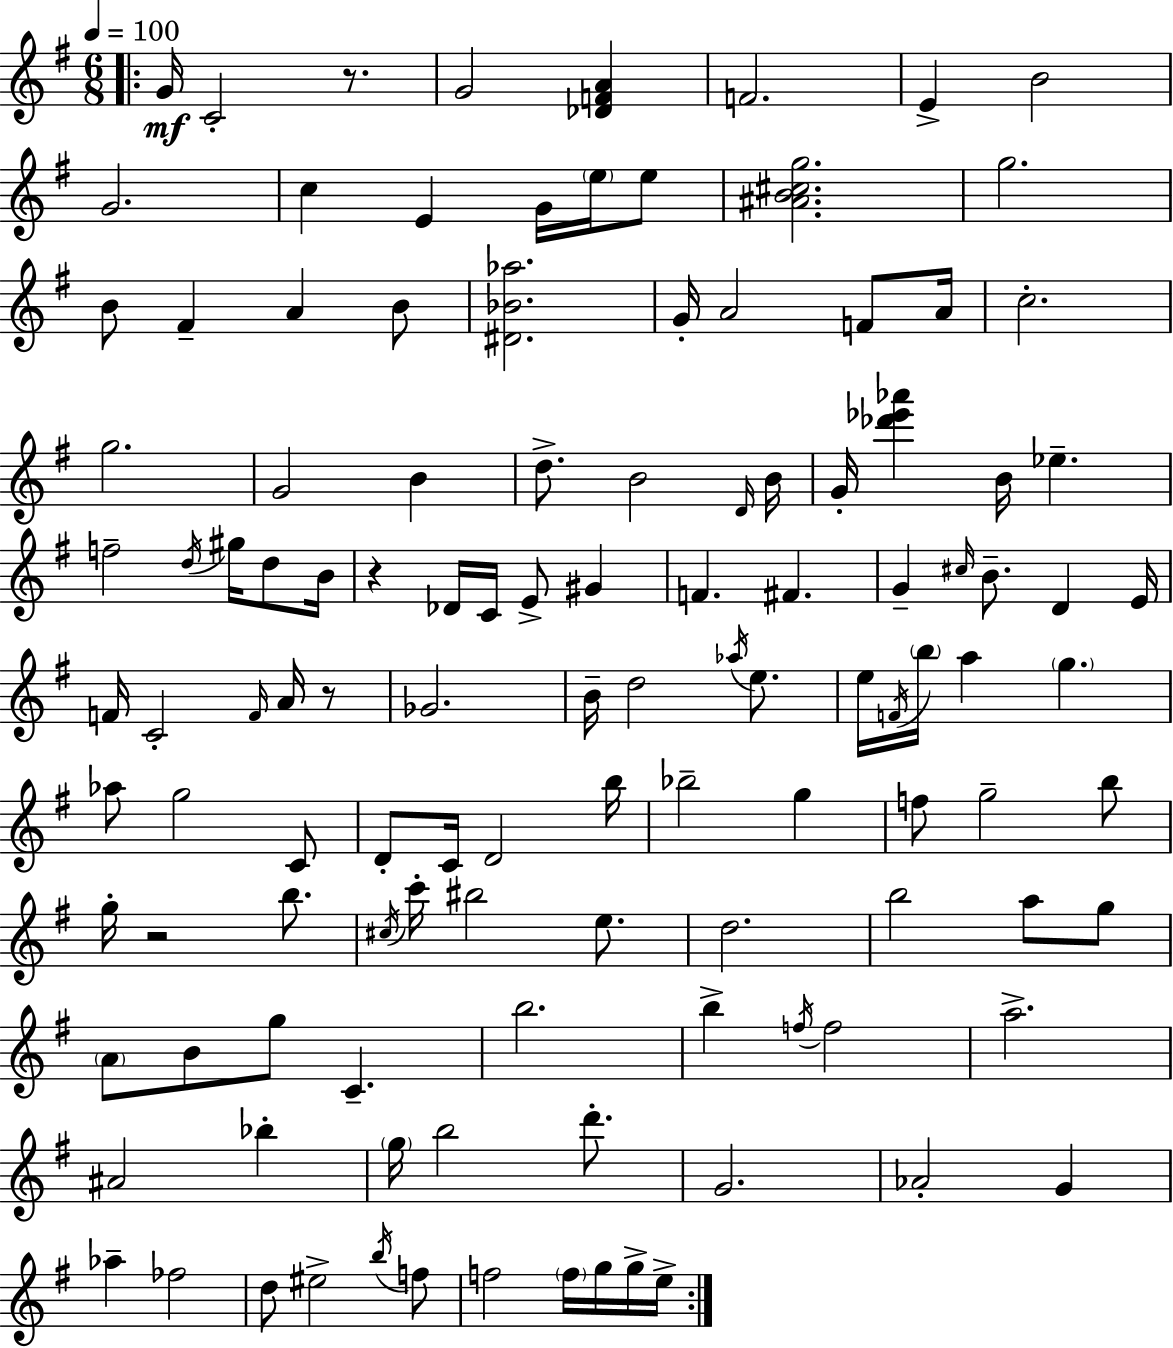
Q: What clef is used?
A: treble